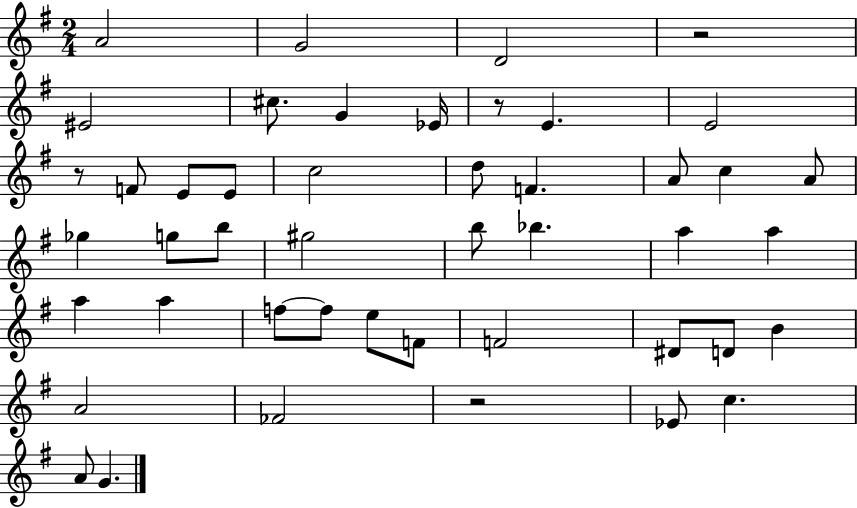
A4/h G4/h D4/h R/h E#4/h C#5/e. G4/q Eb4/s R/e E4/q. E4/h R/e F4/e E4/e E4/e C5/h D5/e F4/q. A4/e C5/q A4/e Gb5/q G5/e B5/e G#5/h B5/e Bb5/q. A5/q A5/q A5/q A5/q F5/e F5/e E5/e F4/e F4/h D#4/e D4/e B4/q A4/h Fb4/h R/h Eb4/e C5/q. A4/e G4/q.